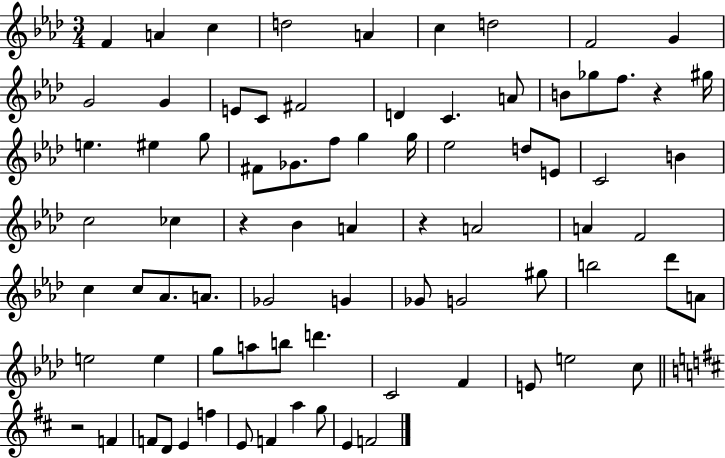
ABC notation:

X:1
T:
M:3/4
L:1/8
K:Ab
F2 =A2 c2 | =d4 =A2 | c2 =d4 | F4 G2 |
G4 G2 | =E C ^F4 | =D2 C3 =A | =B _g f3/2 z2 ^g/2 |
=e3 ^e2 g | ^F _G3/2 =f =g2 =g/2 | e4 =d =E | C4 =B2 |
c4 _c2 | z2 B2 =A2 | z2 =A4 | =A2 F4 |
c2 c A3/2 =A3/2 | _G4 =G2 | _G =G4 ^g | =b4 d' =A |
=e4 =e2 | g =a =b =d'3 | C4 F2 | =E =e4 c ||
K:D
z4 =F2 | =F D E2 =f2 | E =F2 a2 g | E2 =F4 |]